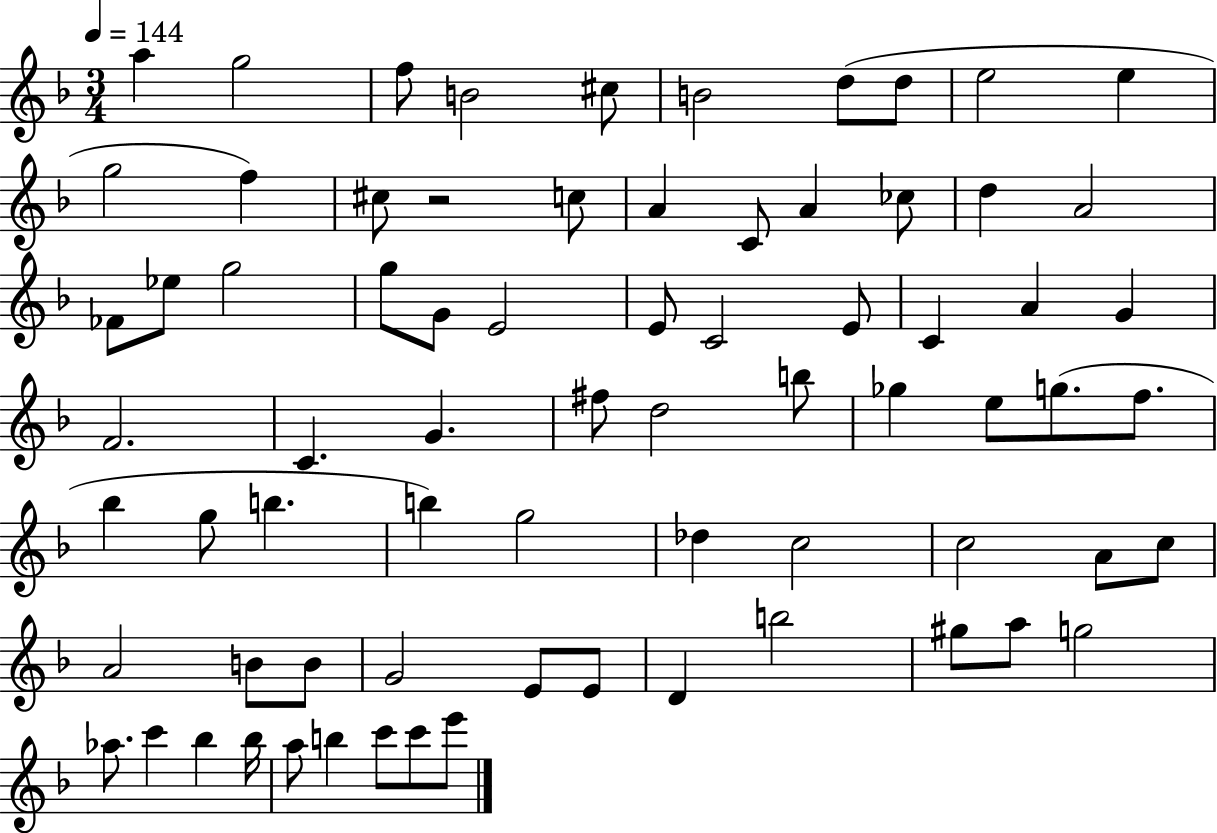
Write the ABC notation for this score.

X:1
T:
M:3/4
L:1/8
Q:1/4=144
K:F
a2 g4 | f =B4 ^c | =B4 (d d | e4 e2 |
g4 f2) | ^c z4 =c | A2 C A2 _c | d2 A4 |
_F _e g4 | g G E4 | E C4 E | C2 A2 G2 |
F6 | C3 G3 | ^f d4 =b | _g2 e (=g3/2 f3/2 |
b2 g =b3 | =b2) g4 | _d2 c4 | c4 A c |
A4 =B =B | G4 E E | D2 =b4 | ^g a =g4 |
_a3/2 c'2 b2 b/2 | a =b2 c' c' e' |]